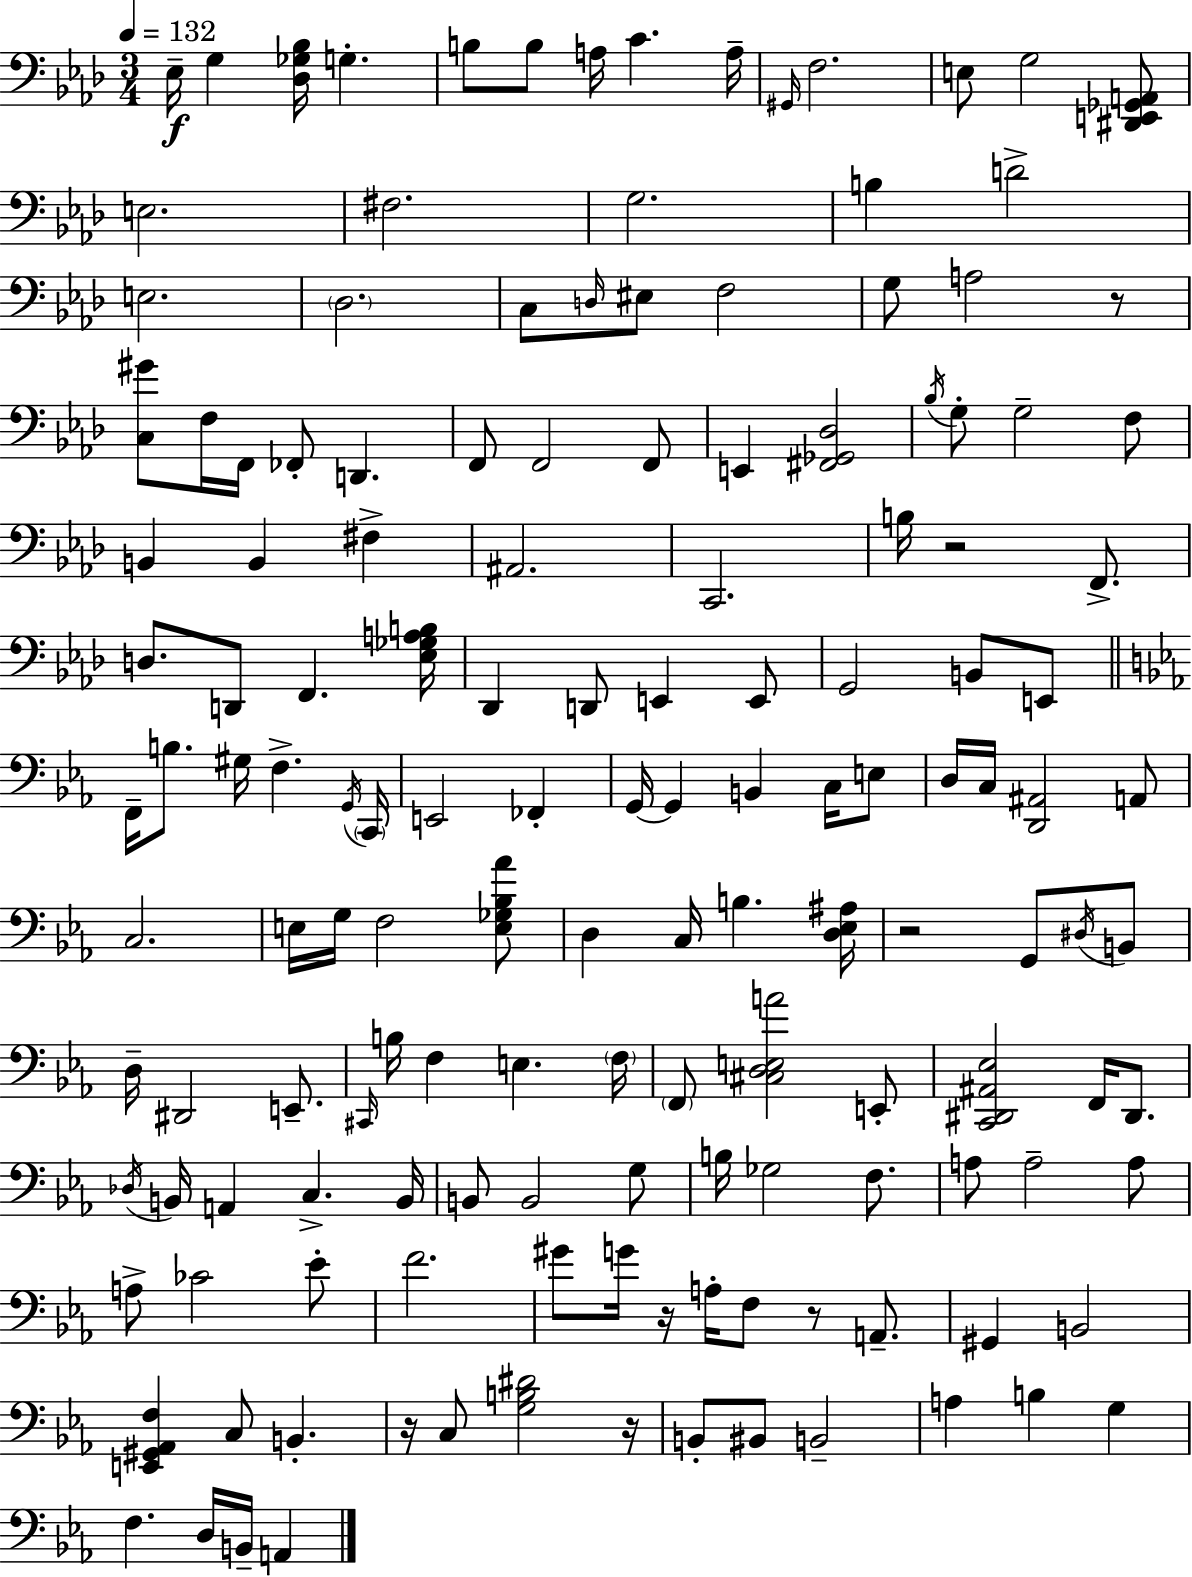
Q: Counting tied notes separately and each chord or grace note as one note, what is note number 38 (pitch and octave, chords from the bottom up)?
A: Bb3